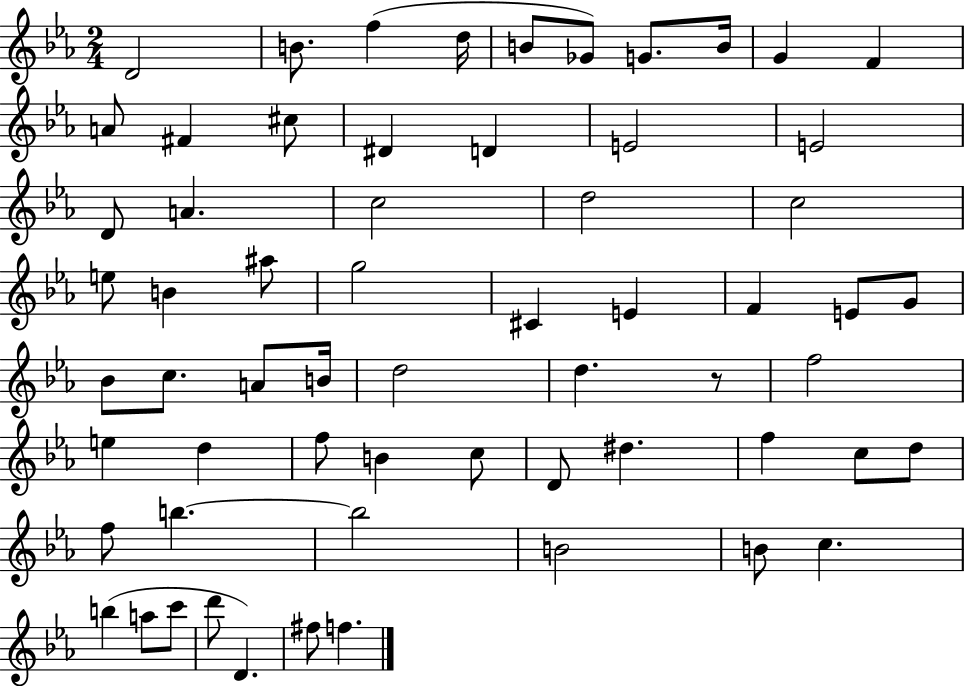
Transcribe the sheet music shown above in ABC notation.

X:1
T:
M:2/4
L:1/8
K:Eb
D4 | =B3/2 (f2 d/2 | =B _G) =G3/2 =B/2 | G2 F2 |
=A ^F2 ^c | ^D2 =D2 | =E4 | =E4 |
D =A3 | c4 | d4 | c4 |
=e =B2 ^a | g4 | ^C2 =E2 | F2 =E G |
B c3/2 =A =B/2 | d4 | d3 z | f4 |
=e2 d2 | f =B2 c | D ^d3 | f2 c d |
f =b3- | =b4 | =B4 | =B c3 |
(=b2 =a c' | d' D3) | ^f =f3 |]